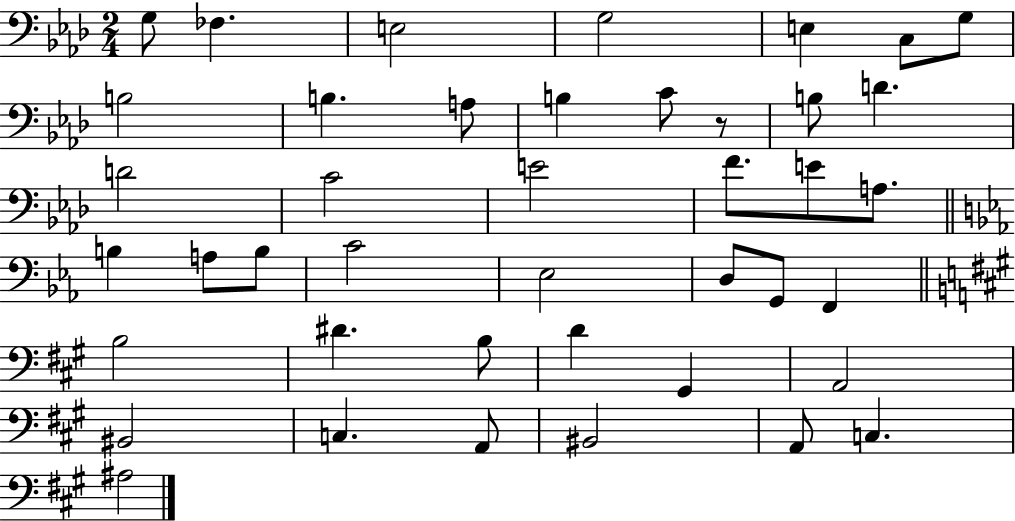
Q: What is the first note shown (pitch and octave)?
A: G3